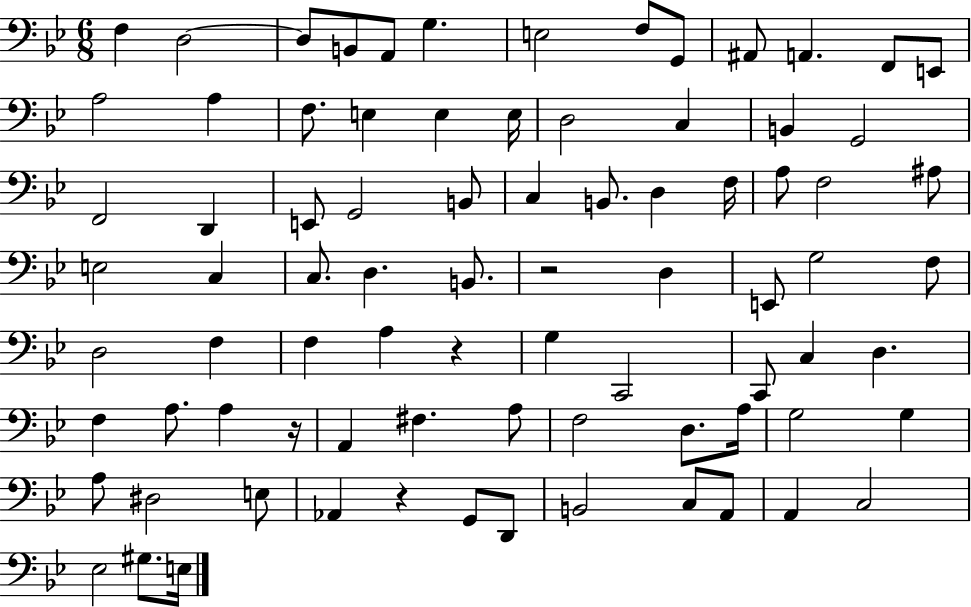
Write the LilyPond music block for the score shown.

{
  \clef bass
  \numericTimeSignature
  \time 6/8
  \key bes \major
  f4 d2~ | d8 b,8 a,8 g4. | e2 f8 g,8 | ais,8 a,4. f,8 e,8 | \break a2 a4 | f8. e4 e4 e16 | d2 c4 | b,4 g,2 | \break f,2 d,4 | e,8 g,2 b,8 | c4 b,8. d4 f16 | a8 f2 ais8 | \break e2 c4 | c8. d4. b,8. | r2 d4 | e,8 g2 f8 | \break d2 f4 | f4 a4 r4 | g4 c,2 | c,8 c4 d4. | \break f4 a8. a4 r16 | a,4 fis4. a8 | f2 d8. a16 | g2 g4 | \break a8 dis2 e8 | aes,4 r4 g,8 d,8 | b,2 c8 a,8 | a,4 c2 | \break ees2 gis8. e16 | \bar "|."
}